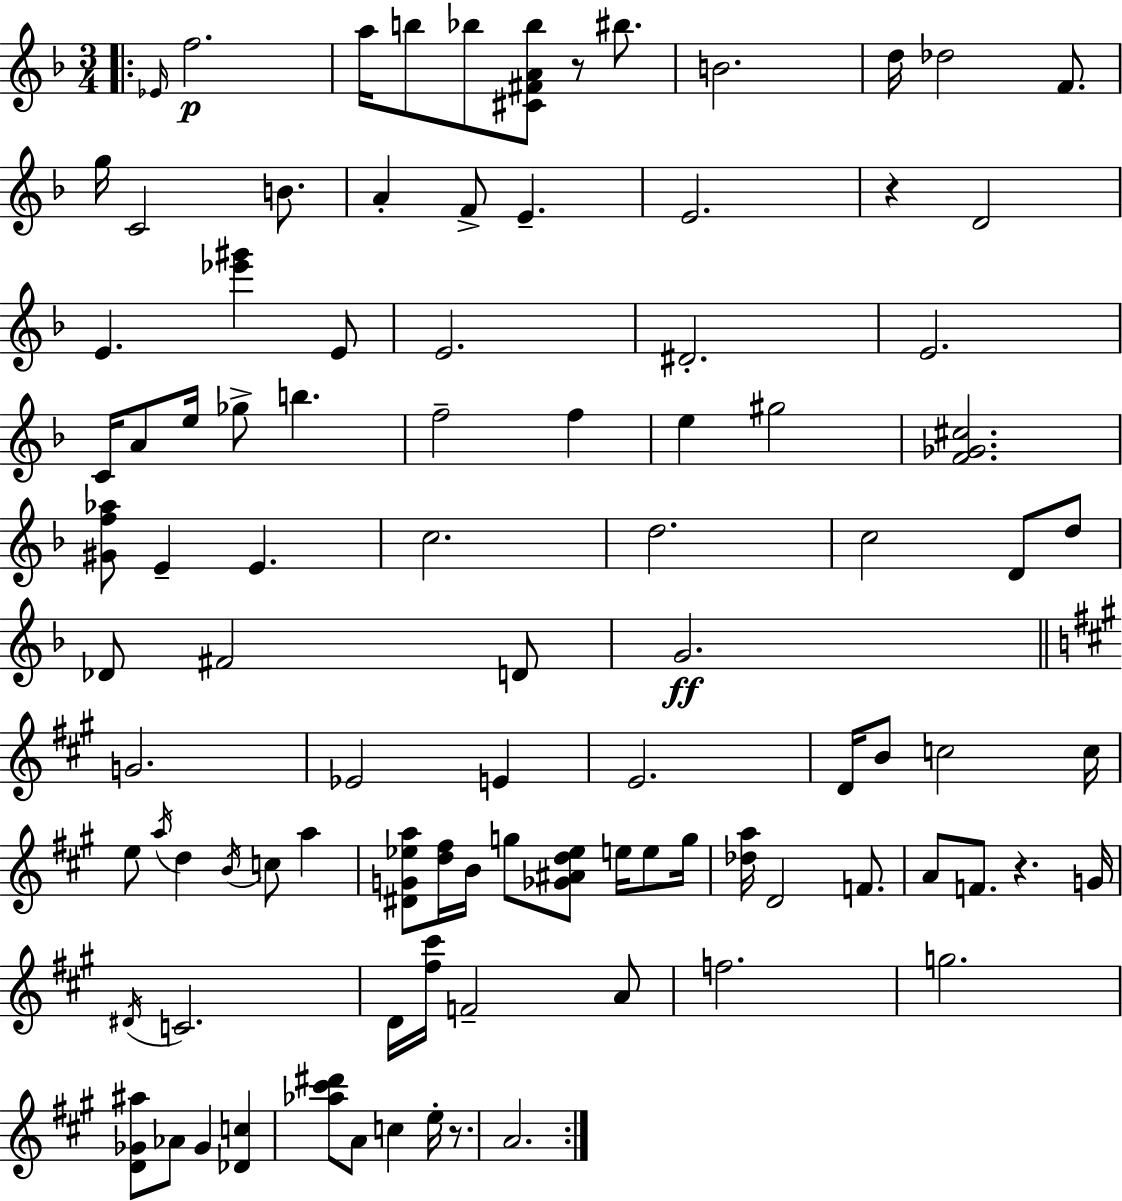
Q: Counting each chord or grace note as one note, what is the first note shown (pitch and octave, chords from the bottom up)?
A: Eb4